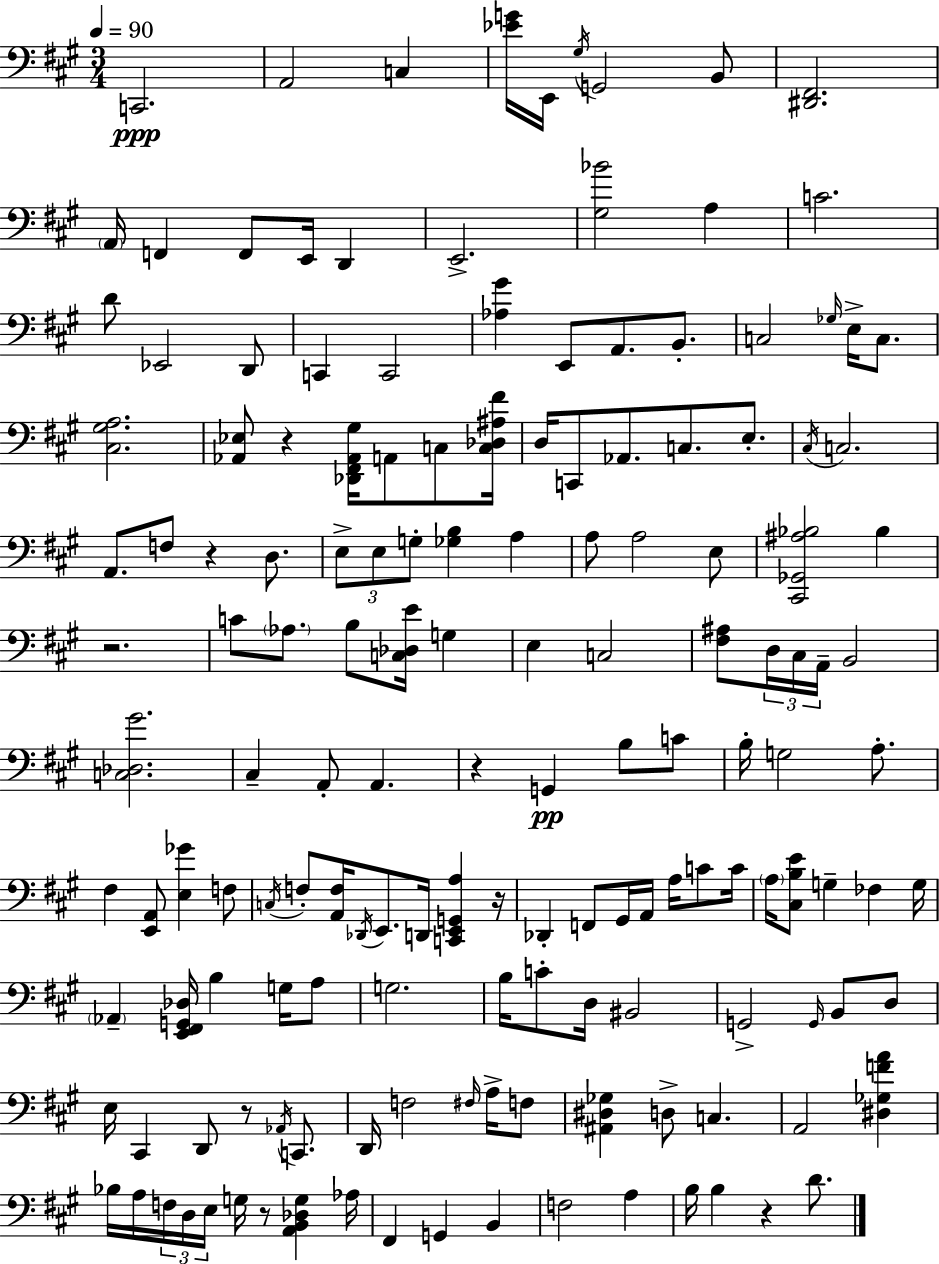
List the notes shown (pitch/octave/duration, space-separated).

C2/h. A2/h C3/q [Eb4,G4]/s E2/s {G#3/s} G2/h B2/e [D#2,F#2]/h. A2/s F2/q F2/e E2/s D2/q E2/h. [G#3,Bb4]/h A3/q C4/h. D4/e Eb2/h D2/e C2/q C2/h [Ab3,G#4]/q E2/e A2/e. B2/e. C3/h {Gb3/s} E3/s C3/e. [C#3,G#3,A3]/h. [Ab2,Eb3]/e R/q [Db2,F#2,Ab2,G#3]/s A2/e C3/e [C3,Db3,A#3,F#4]/s D3/s C2/e Ab2/e. C3/e. E3/e. {C#3/s} C3/h. A2/e. F3/e R/q D3/e. 3(E3/e E3/e G3/e) [Gb3,B3]/q A3/q A3/e A3/h E3/e [C#2,Gb2,A#3,Bb3]/h Bb3/q R/h. C4/e Ab3/e. B3/e [C3,Db3,E4]/s G3/q E3/q C3/h [F#3,A#3]/e 3(D3/s C#3/s A2/s) B2/h [C3,Db3,G#4]/h. C#3/q A2/e A2/q. R/q G2/q B3/e C4/e B3/s G3/h A3/e. F#3/q [E2,A2]/e [E3,Gb4]/q F3/e {C3/s} F3/e [A2,F3]/s {Db2/s} E2/e. D2/s [C2,E2,G2,A3]/q R/s Db2/q F2/e G#2/s A2/s A3/s C4/e C4/s A3/s [C#3,B3,E4]/e G3/q Fb3/q G3/s Ab2/q [E2,F#2,G2,Db3]/s B3/q G3/s A3/e G3/h. B3/s C4/e D3/s B#2/h G2/h {G2/s} B2/e D3/e E3/s C#2/q D2/e R/e {Ab2/s} C2/e. D2/s F3/h {F#3/s} A3/s F3/e [A#2,D#3,Gb3]/q D3/e C3/q. A2/h [D#3,Gb3,F4,A4]/q Bb3/s A3/s 3(F3/s D3/s E3/s) G3/s R/e [A2,B2,Db3,G3]/q Ab3/s F#2/q G2/q B2/q F3/h A3/q B3/s B3/q R/q D4/e.